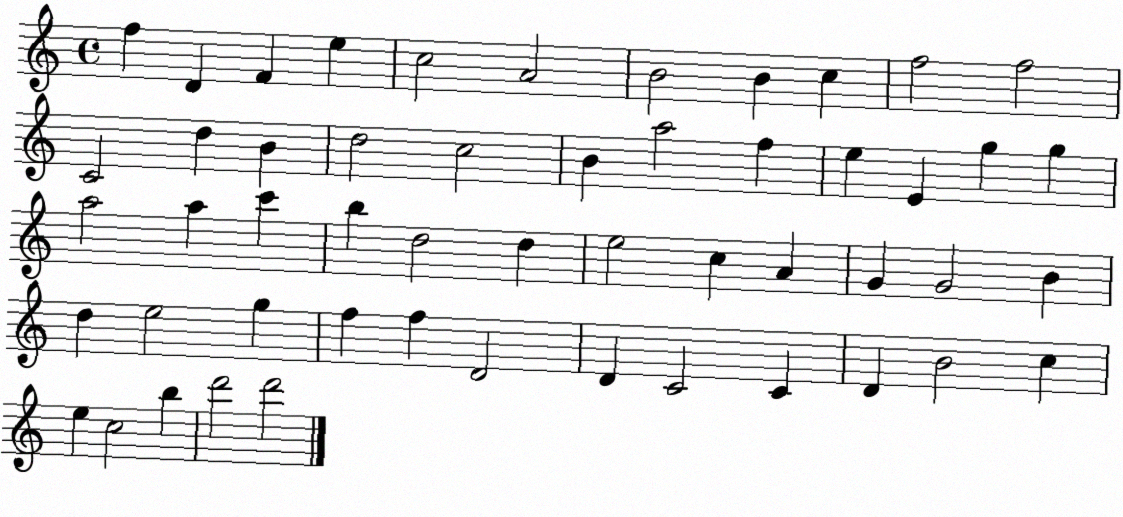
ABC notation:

X:1
T:
M:C
L:1/8
K:C
f2 D2 F2 e2 | c4 A4 | B4 B2 c2 | f4 f4 |
C4 d2 B2 | d4 c4 | B2 a4 f2 | e2 E2 g2 g2 |
a4 a2 c'2 | b2 d4 d2 | e4 c2 A2 | G2 G4 B2 |
d2 e4 g2 | f2 f2 D4 | D2 C4 C2 | D2 B4 c2 |
e2 c4 b2 | d'4 d'4 |]